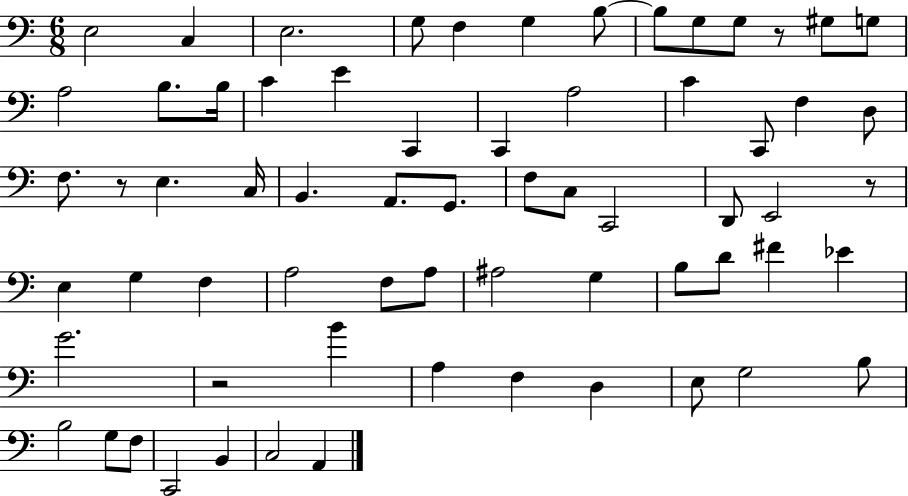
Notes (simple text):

E3/h C3/q E3/h. G3/e F3/q G3/q B3/e B3/e G3/e G3/e R/e G#3/e G3/e A3/h B3/e. B3/s C4/q E4/q C2/q C2/q A3/h C4/q C2/e F3/q D3/e F3/e. R/e E3/q. C3/s B2/q. A2/e. G2/e. F3/e C3/e C2/h D2/e E2/h R/e E3/q G3/q F3/q A3/h F3/e A3/e A#3/h G3/q B3/e D4/e F#4/q Eb4/q G4/h. R/h B4/q A3/q F3/q D3/q E3/e G3/h B3/e B3/h G3/e F3/e C2/h B2/q C3/h A2/q